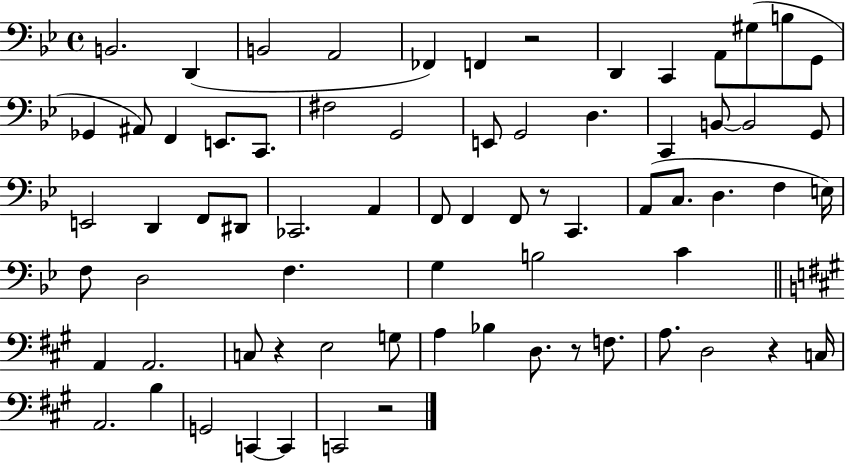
B2/h. D2/q B2/h A2/h Fb2/q F2/q R/h D2/q C2/q A2/e G#3/e B3/e G2/e Gb2/q A#2/e F2/q E2/e. C2/e. F#3/h G2/h E2/e G2/h D3/q. C2/q B2/e B2/h G2/e E2/h D2/q F2/e D#2/e Cb2/h. A2/q F2/e F2/q F2/e R/e C2/q. A2/e C3/e. D3/q. F3/q E3/s F3/e D3/h F3/q. G3/q B3/h C4/q A2/q A2/h. C3/e R/q E3/h G3/e A3/q Bb3/q D3/e. R/e F3/e. A3/e. D3/h R/q C3/s A2/h. B3/q G2/h C2/q C2/q C2/h R/h